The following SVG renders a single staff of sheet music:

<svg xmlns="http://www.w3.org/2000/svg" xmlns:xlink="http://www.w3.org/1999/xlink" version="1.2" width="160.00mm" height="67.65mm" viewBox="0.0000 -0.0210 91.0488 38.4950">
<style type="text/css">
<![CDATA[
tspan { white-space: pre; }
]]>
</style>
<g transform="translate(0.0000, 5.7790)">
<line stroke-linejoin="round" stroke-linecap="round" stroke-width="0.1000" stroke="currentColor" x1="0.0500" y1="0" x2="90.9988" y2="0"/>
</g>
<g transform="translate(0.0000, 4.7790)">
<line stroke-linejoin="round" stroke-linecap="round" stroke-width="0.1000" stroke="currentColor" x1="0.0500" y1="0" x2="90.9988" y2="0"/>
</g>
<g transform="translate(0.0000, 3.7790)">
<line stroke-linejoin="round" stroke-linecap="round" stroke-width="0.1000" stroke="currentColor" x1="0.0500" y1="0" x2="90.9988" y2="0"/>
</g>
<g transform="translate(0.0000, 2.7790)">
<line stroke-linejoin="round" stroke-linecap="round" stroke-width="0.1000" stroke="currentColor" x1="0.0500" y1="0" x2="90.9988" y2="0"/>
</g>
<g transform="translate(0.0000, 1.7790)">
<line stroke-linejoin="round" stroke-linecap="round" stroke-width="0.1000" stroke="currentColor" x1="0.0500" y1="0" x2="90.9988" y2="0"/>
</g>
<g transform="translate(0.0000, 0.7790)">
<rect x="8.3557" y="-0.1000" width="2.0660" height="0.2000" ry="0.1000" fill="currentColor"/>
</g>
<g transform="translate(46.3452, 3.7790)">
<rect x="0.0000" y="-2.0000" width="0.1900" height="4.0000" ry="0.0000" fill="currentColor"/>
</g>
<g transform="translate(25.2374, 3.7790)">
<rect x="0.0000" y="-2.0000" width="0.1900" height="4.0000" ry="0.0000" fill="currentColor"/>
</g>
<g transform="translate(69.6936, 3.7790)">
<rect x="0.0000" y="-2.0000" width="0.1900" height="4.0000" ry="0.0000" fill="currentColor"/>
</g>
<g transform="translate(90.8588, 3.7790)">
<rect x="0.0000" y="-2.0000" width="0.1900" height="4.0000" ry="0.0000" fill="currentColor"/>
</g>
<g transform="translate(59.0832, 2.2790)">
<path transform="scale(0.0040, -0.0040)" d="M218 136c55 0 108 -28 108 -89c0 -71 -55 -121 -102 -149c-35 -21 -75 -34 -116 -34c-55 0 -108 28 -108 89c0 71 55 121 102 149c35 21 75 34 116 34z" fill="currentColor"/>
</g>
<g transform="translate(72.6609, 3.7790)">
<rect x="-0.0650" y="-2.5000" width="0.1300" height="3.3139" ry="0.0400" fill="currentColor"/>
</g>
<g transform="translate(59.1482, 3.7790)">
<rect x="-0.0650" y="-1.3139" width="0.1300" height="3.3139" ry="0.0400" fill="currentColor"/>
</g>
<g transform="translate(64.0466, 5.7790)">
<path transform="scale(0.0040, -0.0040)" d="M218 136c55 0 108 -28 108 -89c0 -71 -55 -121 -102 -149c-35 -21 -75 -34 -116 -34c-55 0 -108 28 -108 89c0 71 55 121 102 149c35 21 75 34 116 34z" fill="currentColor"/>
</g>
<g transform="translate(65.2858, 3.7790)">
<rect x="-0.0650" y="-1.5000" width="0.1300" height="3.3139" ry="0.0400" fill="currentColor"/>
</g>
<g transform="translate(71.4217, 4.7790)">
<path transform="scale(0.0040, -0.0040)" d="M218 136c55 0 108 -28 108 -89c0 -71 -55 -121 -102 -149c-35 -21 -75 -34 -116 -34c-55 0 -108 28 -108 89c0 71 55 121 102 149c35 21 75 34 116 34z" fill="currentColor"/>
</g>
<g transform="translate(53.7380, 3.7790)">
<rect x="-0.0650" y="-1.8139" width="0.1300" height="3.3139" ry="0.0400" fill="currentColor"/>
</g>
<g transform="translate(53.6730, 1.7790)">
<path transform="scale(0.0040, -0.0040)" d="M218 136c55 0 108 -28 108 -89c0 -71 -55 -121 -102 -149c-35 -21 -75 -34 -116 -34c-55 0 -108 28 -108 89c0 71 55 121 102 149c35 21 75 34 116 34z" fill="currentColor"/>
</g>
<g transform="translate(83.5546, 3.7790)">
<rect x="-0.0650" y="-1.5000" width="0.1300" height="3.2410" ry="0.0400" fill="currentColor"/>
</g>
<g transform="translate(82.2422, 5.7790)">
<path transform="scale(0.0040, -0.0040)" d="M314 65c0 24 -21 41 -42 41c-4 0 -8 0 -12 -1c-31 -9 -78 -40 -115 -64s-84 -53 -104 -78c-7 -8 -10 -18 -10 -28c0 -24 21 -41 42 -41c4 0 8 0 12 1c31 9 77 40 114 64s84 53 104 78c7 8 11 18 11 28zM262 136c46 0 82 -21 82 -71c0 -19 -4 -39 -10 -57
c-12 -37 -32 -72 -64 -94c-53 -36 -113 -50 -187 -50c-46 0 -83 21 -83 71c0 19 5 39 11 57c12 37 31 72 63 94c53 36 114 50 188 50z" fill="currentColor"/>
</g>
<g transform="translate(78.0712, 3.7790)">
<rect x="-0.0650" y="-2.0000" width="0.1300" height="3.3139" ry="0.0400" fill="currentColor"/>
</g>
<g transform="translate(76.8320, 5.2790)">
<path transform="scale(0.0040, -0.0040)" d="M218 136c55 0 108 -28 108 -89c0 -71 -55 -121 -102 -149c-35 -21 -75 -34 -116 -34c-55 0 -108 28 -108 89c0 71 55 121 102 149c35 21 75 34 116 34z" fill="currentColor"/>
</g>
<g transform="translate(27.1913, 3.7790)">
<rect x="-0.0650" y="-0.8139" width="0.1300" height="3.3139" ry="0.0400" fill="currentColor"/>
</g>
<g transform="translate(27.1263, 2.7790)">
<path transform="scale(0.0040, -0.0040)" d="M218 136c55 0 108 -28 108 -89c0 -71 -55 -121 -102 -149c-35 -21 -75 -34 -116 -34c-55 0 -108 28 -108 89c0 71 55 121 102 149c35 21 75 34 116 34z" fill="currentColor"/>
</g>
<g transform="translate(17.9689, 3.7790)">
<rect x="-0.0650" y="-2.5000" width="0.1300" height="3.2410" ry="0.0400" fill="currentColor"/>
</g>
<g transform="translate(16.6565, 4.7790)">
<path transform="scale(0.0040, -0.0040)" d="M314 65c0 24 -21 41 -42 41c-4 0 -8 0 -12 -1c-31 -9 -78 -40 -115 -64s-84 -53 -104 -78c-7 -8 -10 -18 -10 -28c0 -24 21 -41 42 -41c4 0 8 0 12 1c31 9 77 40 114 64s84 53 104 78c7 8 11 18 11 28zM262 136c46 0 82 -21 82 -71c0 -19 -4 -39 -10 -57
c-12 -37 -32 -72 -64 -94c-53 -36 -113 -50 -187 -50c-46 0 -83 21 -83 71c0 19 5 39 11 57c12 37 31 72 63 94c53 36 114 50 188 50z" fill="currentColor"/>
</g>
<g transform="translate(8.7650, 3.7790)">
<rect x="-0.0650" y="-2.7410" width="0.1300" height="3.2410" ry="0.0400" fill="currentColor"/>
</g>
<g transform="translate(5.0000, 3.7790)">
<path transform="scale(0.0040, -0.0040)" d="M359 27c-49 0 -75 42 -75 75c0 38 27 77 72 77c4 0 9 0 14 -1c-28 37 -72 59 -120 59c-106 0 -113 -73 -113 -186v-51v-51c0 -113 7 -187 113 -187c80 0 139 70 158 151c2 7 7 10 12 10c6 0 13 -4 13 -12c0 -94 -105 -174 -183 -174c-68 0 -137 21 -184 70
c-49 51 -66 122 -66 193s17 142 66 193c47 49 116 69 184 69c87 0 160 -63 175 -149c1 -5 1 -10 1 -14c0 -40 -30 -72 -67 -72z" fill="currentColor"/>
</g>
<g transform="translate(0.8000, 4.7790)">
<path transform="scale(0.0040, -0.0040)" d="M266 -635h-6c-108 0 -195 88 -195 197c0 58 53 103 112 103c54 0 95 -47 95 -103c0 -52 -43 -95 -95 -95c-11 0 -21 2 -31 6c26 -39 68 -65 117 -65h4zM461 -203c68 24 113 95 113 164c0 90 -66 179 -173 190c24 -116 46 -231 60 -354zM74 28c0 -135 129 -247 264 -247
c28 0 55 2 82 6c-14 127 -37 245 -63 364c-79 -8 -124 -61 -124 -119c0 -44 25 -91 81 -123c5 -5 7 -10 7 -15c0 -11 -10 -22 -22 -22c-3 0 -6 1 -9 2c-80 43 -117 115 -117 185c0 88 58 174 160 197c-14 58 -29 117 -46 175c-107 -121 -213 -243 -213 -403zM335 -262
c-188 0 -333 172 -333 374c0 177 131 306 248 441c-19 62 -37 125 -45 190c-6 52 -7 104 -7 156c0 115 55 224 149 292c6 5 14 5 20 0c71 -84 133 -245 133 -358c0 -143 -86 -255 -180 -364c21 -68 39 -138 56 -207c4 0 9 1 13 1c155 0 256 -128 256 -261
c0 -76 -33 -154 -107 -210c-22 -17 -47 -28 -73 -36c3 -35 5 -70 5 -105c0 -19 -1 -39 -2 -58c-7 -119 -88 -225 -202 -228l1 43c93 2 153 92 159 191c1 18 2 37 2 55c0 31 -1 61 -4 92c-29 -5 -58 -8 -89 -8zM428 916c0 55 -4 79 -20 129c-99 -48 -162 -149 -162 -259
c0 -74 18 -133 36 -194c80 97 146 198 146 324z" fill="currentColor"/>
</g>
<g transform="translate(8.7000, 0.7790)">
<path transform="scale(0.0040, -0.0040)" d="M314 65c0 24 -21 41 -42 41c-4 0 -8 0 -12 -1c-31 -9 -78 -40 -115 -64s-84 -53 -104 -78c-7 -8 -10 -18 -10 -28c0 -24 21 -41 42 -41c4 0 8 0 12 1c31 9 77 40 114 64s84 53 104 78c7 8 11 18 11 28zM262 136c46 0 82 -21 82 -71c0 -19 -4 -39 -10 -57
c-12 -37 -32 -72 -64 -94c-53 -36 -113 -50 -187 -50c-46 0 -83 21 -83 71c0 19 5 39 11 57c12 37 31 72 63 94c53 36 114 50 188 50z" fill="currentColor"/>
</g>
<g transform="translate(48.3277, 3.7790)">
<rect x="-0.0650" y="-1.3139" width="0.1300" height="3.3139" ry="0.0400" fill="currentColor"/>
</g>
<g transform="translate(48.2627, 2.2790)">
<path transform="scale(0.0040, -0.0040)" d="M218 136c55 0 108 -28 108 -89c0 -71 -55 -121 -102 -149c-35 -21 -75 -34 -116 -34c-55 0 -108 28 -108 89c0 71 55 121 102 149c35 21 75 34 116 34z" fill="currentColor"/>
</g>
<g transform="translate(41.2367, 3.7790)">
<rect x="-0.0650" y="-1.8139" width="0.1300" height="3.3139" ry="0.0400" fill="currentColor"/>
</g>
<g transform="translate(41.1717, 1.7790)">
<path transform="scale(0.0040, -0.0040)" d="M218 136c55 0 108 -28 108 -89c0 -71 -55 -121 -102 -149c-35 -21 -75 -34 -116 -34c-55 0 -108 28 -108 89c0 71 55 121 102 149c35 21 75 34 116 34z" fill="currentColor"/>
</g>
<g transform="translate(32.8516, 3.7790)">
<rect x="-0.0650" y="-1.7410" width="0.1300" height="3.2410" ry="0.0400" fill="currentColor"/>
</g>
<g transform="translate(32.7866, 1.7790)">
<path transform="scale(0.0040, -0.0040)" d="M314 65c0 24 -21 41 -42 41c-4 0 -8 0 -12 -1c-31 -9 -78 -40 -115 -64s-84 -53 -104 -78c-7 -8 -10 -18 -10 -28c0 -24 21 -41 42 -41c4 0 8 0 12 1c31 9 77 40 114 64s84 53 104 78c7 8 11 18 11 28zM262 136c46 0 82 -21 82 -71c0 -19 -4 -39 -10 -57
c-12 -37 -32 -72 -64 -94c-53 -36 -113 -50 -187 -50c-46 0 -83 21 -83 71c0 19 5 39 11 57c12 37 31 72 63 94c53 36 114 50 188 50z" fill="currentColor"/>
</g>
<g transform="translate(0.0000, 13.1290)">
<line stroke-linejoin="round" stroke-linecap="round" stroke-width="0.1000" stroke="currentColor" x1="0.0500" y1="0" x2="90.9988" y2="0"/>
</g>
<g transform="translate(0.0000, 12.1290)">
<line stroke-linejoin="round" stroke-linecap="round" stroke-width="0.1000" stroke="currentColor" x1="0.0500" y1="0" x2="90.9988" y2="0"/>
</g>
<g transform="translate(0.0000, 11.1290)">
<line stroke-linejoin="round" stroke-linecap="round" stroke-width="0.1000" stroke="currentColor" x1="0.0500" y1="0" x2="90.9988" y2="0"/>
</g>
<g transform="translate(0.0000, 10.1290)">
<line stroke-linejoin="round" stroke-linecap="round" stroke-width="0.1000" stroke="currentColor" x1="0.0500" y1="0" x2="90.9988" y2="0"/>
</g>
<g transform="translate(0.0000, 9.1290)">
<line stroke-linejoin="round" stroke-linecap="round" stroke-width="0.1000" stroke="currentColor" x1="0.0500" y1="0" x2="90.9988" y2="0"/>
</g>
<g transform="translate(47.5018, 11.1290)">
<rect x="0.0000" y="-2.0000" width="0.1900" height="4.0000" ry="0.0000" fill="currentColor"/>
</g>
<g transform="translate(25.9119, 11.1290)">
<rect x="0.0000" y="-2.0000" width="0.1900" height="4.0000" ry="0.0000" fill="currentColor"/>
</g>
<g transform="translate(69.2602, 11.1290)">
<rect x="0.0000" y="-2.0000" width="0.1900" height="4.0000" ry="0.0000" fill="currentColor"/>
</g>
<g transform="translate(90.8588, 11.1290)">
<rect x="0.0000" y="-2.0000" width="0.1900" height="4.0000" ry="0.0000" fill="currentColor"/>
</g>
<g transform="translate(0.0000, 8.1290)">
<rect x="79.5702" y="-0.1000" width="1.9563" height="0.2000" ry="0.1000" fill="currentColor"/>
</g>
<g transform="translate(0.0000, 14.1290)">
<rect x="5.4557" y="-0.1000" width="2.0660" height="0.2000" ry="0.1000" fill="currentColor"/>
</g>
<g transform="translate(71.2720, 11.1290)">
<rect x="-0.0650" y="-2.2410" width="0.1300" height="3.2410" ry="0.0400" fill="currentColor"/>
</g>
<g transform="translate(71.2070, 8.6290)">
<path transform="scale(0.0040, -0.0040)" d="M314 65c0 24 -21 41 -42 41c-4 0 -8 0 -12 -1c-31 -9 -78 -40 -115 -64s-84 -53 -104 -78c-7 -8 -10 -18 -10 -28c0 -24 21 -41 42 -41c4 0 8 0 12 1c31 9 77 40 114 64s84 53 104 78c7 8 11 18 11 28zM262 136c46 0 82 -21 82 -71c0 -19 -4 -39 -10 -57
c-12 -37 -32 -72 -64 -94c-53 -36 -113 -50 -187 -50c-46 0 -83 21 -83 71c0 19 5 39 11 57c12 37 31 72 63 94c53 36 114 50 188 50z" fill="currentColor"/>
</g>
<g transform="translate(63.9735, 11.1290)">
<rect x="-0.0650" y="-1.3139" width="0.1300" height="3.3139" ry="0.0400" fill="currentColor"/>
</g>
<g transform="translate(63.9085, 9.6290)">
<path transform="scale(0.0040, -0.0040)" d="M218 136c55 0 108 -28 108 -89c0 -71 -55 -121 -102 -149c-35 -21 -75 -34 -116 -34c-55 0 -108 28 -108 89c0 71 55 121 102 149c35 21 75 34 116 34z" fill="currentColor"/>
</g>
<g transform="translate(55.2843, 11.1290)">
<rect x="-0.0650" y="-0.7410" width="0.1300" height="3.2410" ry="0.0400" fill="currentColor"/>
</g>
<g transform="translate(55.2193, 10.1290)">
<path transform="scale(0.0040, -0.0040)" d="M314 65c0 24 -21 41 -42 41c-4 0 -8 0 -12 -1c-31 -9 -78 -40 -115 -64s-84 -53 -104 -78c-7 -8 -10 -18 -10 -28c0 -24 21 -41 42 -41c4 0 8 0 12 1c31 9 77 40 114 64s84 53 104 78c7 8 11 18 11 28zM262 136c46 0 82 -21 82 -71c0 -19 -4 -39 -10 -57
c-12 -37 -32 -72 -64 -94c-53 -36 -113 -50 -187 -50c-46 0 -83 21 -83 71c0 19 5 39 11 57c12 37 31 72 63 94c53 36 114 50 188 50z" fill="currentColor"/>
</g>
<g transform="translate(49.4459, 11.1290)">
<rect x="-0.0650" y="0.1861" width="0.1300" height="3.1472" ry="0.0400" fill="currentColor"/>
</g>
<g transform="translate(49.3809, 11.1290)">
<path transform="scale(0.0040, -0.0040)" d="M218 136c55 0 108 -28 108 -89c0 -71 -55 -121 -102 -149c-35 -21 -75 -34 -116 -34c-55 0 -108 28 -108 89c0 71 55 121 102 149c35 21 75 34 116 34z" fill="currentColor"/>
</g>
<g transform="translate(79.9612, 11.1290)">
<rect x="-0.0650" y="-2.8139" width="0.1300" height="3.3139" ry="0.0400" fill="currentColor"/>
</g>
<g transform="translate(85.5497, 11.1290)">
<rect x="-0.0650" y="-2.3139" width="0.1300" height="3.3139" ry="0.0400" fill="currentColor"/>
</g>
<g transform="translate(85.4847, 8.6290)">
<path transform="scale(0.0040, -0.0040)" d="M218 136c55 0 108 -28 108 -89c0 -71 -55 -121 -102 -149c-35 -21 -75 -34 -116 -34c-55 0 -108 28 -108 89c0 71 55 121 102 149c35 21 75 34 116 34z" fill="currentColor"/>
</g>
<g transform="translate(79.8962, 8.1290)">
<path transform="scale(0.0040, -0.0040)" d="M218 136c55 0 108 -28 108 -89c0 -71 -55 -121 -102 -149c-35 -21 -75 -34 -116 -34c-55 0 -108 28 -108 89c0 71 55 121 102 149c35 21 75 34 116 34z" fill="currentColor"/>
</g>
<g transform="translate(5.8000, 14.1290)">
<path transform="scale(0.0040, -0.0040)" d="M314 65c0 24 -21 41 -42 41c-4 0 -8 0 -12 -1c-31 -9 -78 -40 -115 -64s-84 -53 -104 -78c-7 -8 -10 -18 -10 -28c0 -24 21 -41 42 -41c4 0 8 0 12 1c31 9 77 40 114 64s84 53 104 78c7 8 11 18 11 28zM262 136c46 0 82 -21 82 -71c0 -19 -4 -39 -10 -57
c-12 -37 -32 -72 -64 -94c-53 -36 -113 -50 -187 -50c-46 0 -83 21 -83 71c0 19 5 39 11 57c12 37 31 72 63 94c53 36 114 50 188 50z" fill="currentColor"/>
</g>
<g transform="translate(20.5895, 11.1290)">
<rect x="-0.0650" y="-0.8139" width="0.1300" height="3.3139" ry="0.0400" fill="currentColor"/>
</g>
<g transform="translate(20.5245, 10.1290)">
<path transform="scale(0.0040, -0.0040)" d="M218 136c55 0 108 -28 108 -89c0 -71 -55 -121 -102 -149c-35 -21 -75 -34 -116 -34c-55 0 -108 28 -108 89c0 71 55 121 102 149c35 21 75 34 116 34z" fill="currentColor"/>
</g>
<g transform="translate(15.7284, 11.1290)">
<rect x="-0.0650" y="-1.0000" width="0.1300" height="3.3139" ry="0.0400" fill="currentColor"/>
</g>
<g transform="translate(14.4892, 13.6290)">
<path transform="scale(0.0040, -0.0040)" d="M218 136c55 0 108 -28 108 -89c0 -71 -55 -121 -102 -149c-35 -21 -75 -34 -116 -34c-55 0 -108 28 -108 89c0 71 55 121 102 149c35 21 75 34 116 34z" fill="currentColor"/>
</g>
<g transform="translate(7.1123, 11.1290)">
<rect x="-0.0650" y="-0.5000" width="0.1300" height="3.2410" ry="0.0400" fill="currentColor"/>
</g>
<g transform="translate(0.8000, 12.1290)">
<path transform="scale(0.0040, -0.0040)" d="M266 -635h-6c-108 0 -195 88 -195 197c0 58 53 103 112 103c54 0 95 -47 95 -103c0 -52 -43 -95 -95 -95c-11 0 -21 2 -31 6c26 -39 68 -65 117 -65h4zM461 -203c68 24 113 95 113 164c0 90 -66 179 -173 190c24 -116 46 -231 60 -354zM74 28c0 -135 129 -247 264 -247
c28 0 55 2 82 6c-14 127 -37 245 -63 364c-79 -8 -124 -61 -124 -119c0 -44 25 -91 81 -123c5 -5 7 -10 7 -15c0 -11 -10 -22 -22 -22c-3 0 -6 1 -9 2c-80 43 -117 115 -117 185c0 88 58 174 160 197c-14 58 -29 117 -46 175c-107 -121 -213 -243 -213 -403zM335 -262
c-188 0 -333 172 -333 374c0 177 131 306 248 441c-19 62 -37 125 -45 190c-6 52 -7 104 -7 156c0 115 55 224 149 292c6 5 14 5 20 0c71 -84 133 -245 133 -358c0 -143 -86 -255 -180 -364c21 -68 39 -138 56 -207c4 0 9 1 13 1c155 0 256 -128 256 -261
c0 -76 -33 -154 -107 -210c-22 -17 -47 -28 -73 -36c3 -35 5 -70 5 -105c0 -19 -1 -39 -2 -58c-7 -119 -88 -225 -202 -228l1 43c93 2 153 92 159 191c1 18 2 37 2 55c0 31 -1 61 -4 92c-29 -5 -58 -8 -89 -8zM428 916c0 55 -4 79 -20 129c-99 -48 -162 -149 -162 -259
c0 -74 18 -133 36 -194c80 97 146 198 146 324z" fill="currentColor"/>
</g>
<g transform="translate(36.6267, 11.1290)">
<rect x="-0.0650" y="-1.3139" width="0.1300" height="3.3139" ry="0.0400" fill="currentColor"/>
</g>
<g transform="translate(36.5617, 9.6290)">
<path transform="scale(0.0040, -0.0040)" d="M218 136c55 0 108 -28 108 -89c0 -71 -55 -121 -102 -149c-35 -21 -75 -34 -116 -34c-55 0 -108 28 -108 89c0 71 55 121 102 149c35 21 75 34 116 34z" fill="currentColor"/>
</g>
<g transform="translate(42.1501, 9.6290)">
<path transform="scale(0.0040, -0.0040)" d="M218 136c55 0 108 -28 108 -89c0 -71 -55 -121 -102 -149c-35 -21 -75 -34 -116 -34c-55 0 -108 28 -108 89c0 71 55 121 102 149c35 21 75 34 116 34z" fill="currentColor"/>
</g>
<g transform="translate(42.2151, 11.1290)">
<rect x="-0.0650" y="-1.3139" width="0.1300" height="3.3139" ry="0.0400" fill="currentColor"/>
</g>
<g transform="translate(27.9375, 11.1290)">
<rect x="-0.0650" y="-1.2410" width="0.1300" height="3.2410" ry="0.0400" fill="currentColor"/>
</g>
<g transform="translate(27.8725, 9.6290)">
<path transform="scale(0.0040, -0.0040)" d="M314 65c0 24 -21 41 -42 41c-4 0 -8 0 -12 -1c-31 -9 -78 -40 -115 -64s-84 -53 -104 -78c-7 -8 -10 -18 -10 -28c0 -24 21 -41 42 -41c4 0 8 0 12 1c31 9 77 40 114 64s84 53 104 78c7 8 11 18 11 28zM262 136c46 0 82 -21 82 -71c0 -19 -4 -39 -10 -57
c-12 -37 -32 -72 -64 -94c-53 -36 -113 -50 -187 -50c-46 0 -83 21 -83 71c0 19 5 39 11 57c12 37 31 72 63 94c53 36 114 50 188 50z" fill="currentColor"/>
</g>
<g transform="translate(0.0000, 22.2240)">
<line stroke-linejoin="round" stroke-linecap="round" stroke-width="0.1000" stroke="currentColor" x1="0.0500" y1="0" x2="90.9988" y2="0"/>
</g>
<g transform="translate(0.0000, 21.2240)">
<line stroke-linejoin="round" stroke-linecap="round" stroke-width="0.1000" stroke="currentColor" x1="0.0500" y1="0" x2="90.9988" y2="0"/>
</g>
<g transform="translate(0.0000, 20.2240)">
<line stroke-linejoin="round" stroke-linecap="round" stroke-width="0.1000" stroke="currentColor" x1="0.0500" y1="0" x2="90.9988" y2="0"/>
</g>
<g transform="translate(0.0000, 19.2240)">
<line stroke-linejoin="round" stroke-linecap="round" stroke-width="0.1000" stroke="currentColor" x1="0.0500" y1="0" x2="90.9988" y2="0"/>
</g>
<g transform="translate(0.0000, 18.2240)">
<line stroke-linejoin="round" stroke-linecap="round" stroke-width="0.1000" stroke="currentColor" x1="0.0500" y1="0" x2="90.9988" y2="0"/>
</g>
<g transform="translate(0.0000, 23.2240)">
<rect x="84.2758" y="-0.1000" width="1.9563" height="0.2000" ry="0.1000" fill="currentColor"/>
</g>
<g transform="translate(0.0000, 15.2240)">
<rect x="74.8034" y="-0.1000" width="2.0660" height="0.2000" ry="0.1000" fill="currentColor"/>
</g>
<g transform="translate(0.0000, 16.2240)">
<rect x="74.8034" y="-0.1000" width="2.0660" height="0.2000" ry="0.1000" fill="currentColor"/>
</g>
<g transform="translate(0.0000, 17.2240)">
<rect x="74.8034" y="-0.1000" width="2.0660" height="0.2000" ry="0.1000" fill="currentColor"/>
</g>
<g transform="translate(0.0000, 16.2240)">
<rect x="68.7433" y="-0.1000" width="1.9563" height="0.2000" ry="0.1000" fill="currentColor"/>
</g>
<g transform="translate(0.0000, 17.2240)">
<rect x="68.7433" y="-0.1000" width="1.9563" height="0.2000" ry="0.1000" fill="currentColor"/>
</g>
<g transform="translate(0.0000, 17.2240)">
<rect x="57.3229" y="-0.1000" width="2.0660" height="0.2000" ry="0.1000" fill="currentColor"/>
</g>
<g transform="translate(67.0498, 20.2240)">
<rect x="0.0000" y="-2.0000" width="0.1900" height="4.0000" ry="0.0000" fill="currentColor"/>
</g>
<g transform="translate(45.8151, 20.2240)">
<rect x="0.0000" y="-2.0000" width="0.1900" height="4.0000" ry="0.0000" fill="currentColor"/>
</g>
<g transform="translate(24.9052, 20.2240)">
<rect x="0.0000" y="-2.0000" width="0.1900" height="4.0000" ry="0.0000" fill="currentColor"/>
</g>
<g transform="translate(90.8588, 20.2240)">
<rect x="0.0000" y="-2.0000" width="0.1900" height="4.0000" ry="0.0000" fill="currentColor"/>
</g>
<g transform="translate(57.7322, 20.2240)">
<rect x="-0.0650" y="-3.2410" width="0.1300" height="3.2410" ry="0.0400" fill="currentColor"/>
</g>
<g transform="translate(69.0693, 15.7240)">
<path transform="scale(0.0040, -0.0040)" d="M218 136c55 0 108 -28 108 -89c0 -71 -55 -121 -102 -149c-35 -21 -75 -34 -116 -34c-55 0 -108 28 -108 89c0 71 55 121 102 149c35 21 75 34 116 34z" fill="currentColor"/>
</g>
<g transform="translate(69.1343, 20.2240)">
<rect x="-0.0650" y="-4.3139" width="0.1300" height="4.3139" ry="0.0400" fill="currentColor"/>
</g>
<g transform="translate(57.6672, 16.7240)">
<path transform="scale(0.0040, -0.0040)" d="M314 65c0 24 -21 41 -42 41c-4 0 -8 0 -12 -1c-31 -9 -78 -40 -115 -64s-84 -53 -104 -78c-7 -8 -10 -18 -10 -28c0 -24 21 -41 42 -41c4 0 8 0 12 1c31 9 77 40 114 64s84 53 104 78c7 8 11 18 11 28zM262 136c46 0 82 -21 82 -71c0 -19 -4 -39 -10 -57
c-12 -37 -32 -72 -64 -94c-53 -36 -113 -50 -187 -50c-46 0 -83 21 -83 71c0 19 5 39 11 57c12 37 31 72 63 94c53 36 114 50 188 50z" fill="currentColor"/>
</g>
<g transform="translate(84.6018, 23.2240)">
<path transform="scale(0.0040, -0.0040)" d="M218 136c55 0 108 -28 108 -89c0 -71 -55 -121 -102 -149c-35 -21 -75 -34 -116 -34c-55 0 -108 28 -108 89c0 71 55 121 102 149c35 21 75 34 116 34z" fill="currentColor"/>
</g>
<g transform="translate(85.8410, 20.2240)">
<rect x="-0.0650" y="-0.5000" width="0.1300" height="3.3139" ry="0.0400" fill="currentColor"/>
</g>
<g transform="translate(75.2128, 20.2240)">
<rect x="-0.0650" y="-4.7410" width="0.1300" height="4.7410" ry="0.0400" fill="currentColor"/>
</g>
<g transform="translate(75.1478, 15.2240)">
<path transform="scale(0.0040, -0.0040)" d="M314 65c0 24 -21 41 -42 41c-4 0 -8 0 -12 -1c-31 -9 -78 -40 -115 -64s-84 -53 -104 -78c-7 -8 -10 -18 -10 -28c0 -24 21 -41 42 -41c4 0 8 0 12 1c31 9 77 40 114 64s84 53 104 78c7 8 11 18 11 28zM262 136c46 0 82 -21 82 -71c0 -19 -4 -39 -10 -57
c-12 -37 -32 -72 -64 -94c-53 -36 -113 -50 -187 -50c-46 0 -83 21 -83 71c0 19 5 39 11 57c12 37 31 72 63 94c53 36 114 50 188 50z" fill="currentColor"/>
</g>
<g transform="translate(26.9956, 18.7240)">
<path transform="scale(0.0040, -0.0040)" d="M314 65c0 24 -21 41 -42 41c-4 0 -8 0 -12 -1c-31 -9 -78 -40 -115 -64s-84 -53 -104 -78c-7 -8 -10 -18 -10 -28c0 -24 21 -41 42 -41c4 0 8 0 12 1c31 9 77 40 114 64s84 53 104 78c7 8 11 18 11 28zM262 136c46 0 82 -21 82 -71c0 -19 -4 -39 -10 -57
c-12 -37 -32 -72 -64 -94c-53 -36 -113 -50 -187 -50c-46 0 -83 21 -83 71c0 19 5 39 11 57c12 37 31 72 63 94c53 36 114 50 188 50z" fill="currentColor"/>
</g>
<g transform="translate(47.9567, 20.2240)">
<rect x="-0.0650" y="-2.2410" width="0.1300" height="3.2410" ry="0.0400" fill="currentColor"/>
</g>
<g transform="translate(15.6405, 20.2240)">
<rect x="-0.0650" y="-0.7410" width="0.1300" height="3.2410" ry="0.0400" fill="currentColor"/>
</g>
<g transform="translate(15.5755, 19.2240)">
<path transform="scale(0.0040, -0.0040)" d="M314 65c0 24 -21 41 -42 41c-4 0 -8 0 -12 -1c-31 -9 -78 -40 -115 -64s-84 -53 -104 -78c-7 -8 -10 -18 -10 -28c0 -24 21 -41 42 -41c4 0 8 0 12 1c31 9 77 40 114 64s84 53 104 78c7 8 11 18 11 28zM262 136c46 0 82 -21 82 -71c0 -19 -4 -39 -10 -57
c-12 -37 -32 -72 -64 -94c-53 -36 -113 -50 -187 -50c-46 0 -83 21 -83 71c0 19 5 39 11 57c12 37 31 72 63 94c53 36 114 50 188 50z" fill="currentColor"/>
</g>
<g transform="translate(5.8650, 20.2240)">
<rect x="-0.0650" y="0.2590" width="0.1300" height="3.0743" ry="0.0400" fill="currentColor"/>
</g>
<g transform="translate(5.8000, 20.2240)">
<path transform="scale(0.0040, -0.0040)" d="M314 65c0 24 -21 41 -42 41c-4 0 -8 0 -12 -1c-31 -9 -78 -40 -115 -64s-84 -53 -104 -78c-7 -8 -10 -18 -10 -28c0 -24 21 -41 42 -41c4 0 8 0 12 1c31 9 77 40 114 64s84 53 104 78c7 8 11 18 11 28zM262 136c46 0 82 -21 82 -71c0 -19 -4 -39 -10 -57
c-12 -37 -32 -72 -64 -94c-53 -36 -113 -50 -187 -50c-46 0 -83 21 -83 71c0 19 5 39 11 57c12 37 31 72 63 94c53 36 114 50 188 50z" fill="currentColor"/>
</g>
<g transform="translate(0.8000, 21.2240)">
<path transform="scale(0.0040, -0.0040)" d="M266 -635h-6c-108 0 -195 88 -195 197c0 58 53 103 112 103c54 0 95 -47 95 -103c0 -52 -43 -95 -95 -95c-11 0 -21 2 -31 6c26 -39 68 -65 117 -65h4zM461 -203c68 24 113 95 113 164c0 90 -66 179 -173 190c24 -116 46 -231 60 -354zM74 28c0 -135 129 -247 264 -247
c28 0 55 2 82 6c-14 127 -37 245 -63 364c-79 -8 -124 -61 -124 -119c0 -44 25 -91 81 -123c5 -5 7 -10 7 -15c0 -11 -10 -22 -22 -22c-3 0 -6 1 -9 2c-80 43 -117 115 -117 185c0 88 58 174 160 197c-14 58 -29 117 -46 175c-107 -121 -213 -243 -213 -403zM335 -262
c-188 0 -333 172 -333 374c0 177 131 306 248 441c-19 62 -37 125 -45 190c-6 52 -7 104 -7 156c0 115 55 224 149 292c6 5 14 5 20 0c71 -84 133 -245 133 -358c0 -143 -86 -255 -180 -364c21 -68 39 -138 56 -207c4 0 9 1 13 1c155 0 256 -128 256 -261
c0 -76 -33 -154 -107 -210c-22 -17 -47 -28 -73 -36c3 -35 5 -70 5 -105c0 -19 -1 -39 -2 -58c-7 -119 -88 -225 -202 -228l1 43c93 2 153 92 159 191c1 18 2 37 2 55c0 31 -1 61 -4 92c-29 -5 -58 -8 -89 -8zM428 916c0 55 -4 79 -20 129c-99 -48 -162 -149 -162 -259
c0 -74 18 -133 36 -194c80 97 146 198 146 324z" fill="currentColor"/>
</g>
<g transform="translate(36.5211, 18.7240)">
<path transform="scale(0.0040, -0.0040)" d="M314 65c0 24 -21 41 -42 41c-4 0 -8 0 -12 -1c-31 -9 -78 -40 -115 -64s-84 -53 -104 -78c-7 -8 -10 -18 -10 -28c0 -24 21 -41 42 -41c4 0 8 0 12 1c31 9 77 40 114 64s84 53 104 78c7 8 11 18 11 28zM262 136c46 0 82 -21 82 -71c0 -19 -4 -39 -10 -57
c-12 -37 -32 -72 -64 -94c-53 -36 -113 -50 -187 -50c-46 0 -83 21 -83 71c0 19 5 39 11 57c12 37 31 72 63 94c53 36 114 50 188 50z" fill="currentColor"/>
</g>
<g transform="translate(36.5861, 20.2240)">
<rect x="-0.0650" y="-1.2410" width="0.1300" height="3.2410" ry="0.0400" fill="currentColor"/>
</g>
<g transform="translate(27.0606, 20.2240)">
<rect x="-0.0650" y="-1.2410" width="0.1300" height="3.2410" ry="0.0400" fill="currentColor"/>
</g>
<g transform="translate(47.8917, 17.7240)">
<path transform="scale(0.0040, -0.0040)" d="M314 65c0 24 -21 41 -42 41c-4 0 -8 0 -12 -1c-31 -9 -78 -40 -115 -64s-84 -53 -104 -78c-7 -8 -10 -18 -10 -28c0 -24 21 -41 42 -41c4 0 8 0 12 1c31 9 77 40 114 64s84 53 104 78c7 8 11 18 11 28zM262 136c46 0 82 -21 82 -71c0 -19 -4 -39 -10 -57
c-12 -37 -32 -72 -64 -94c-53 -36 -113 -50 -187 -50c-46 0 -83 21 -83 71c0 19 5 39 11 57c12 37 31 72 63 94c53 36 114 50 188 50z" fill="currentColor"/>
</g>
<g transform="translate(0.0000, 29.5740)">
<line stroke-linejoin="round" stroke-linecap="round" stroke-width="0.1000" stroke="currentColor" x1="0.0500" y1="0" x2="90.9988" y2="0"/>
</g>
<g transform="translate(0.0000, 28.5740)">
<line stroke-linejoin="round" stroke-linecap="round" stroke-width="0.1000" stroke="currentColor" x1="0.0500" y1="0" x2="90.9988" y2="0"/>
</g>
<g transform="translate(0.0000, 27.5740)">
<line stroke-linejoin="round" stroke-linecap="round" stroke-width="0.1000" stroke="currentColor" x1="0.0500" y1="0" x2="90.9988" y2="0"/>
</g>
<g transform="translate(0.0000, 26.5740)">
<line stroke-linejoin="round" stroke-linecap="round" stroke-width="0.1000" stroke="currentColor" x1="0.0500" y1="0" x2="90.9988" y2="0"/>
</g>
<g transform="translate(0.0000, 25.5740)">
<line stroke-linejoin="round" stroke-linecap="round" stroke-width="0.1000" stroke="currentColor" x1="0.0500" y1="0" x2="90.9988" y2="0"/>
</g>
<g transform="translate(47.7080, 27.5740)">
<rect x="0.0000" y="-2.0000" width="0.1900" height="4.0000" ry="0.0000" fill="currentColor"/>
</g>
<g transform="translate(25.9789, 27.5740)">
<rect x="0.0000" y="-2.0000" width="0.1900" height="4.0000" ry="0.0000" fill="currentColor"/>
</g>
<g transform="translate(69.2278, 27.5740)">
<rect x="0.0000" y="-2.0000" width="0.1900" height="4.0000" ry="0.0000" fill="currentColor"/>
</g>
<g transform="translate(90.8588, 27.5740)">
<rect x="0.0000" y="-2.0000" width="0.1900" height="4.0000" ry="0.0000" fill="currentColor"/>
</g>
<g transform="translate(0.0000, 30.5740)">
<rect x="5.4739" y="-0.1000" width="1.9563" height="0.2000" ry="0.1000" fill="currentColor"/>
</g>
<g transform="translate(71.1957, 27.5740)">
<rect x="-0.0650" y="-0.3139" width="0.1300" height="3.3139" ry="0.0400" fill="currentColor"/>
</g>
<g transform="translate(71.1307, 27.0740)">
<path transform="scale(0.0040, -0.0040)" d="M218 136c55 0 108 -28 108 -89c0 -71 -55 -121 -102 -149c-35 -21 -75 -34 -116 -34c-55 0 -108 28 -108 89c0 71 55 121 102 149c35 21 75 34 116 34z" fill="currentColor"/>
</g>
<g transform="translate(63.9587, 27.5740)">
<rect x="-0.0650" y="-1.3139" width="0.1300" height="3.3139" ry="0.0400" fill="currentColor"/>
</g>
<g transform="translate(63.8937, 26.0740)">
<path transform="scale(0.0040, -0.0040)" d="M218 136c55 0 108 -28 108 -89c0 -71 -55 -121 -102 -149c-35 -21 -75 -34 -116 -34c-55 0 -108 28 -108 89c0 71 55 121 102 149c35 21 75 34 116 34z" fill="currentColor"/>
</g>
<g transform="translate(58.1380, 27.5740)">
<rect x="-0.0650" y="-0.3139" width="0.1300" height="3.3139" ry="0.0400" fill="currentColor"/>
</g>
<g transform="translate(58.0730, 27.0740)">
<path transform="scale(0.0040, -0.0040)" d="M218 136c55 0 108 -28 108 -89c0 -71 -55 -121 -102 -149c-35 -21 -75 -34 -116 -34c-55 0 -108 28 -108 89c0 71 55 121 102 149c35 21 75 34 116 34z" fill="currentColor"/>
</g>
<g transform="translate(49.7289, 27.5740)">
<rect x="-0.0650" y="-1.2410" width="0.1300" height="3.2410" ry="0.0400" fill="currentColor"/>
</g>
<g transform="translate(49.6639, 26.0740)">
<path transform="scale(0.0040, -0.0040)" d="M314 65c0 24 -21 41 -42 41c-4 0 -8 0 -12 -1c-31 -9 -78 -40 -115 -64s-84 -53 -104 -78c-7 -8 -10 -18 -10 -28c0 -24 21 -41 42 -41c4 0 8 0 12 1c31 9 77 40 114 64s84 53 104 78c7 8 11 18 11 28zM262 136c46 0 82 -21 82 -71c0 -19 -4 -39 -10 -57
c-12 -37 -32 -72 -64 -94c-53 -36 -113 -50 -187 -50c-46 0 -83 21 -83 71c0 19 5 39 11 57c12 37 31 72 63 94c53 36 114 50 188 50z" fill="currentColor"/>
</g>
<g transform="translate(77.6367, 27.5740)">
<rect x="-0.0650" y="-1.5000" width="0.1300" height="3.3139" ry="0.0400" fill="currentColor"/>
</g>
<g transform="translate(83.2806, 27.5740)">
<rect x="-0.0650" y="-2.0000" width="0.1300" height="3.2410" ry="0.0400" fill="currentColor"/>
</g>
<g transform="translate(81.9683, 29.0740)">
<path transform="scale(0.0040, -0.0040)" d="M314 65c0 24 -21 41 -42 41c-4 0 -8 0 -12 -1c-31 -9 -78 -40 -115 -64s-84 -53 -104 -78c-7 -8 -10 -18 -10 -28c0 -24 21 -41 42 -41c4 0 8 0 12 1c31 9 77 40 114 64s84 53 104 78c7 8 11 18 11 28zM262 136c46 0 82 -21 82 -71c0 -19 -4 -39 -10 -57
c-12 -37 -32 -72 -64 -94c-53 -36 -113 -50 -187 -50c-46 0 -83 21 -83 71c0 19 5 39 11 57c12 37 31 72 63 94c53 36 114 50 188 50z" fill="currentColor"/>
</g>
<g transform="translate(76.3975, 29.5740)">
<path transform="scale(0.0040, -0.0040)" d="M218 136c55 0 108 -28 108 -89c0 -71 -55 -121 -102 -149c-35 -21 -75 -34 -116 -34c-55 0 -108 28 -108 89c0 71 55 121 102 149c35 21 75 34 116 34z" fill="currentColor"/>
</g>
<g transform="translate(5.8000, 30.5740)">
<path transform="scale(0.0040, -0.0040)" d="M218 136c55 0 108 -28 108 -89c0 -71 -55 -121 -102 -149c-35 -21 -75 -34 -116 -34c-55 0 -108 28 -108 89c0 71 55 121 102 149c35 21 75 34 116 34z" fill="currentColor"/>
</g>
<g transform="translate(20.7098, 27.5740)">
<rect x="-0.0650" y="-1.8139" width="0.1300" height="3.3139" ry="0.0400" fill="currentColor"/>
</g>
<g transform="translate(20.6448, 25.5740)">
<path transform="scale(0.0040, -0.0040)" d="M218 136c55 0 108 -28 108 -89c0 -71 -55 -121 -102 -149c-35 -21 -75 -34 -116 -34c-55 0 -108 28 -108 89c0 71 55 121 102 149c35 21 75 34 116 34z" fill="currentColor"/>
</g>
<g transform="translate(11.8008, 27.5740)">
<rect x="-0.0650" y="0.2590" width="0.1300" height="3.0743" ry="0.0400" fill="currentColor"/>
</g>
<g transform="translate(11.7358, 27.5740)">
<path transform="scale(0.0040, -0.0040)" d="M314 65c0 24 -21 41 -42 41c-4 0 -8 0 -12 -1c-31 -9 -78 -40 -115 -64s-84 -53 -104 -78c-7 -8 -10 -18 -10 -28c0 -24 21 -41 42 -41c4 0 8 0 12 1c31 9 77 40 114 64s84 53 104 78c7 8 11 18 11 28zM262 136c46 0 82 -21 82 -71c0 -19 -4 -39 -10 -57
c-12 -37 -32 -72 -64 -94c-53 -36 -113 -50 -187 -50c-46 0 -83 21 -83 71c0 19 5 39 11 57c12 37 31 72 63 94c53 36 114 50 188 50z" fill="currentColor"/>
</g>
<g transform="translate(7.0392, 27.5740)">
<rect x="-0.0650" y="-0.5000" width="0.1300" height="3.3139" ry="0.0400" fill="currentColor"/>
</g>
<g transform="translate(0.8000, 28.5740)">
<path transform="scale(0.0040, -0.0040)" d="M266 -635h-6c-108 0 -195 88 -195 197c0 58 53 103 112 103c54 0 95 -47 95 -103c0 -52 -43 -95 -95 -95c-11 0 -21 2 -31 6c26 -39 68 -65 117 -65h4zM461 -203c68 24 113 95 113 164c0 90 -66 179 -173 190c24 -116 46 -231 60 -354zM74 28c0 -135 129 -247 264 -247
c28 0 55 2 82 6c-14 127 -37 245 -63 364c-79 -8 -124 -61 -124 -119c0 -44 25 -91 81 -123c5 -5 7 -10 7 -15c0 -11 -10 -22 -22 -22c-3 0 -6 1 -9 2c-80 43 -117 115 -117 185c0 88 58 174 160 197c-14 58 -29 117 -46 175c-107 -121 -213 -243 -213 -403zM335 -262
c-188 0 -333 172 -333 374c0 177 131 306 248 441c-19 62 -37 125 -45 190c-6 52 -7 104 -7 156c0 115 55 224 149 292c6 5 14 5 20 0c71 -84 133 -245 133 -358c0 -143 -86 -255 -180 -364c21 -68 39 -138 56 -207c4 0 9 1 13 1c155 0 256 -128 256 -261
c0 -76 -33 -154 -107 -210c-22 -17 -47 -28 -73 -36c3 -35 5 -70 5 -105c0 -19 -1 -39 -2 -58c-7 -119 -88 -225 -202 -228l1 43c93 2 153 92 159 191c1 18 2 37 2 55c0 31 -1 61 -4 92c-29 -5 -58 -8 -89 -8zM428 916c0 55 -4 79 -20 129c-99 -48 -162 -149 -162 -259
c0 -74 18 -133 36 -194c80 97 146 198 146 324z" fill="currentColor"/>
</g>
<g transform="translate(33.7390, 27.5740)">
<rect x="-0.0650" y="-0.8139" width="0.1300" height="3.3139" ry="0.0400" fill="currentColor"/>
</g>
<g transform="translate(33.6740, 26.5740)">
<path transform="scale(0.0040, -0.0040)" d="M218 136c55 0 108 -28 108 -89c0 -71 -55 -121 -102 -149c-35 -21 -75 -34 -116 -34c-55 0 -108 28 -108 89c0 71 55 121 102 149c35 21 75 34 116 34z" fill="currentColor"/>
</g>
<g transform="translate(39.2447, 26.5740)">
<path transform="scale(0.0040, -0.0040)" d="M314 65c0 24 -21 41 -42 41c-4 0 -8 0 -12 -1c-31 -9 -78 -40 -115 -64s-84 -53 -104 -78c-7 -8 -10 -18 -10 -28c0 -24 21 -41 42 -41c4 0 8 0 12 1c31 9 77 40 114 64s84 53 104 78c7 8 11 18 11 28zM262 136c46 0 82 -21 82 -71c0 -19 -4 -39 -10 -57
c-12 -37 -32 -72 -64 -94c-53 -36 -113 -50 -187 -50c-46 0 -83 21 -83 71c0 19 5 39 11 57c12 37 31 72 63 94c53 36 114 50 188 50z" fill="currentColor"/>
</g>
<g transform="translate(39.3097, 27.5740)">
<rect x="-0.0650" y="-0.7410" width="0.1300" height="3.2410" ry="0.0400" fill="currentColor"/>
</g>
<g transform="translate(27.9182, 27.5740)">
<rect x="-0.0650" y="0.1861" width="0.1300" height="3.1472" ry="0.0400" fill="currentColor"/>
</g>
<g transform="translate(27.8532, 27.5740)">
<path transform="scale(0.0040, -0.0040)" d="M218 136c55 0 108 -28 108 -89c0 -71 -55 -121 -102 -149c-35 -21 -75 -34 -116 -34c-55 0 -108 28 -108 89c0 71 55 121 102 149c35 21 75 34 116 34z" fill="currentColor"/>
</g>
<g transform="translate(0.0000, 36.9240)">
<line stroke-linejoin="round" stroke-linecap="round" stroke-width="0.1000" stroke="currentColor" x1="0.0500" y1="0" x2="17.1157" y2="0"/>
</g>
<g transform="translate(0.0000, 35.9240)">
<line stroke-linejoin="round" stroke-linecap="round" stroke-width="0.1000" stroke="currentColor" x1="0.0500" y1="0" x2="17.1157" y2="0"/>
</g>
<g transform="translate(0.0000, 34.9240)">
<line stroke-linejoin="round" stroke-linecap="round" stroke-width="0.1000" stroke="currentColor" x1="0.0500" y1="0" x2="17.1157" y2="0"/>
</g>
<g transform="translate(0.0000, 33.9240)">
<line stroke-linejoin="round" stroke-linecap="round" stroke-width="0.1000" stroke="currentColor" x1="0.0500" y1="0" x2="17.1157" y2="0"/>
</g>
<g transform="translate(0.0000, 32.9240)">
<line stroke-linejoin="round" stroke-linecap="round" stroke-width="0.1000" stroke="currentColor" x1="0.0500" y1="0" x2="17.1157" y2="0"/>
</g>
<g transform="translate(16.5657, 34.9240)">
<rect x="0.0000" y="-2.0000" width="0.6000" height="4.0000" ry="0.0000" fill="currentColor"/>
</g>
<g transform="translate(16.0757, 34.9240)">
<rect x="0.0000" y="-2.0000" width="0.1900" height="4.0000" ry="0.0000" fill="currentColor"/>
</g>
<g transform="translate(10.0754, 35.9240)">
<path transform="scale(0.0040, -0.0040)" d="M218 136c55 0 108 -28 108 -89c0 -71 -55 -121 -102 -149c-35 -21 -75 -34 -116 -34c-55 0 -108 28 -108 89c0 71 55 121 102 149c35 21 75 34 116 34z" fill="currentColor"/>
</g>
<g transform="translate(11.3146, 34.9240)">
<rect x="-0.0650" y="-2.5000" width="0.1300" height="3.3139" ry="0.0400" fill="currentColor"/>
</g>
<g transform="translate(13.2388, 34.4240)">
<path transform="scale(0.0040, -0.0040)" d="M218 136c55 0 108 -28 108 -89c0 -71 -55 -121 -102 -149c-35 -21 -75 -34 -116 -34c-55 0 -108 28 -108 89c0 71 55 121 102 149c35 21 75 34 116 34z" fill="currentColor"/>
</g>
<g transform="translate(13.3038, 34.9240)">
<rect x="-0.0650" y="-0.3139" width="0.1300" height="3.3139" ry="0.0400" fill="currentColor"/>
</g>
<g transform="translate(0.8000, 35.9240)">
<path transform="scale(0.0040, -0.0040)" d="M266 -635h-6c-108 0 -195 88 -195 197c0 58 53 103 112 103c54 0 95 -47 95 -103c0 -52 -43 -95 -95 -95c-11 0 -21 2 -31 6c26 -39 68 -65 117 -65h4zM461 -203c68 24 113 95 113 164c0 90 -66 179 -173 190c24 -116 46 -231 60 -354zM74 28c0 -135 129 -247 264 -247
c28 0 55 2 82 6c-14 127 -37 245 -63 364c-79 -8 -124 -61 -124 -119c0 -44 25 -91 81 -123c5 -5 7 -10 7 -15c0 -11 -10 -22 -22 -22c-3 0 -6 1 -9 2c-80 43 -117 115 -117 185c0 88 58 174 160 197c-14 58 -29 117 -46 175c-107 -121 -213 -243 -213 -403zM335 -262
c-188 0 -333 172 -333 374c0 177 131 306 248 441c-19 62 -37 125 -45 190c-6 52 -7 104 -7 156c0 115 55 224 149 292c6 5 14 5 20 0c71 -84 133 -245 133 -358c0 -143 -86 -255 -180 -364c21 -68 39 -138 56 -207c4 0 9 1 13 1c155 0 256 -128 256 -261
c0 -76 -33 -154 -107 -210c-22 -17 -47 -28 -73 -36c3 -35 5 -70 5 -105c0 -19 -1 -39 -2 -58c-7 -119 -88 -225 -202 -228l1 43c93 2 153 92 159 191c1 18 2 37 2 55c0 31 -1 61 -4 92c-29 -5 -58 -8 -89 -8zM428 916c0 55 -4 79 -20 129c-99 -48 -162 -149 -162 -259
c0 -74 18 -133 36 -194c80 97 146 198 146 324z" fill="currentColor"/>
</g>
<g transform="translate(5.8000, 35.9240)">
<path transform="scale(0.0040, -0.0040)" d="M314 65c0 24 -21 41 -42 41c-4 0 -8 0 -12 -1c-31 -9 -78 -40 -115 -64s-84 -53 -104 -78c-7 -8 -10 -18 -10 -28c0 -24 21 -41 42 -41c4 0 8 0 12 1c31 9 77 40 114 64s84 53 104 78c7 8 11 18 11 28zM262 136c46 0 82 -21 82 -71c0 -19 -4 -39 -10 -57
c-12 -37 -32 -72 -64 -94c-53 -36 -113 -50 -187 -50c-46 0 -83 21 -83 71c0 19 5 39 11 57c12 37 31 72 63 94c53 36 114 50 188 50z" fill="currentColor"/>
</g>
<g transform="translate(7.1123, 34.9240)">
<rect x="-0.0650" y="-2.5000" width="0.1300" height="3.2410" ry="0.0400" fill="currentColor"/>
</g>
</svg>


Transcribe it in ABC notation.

X:1
T:
M:C
L:1/8
K:C
a4 G4 | d2 f4 f2 | e2 f2 e2 E2 | G2 F2 E4 |
C4 D2 d2 | e4 e2 e2 | B2 d4 e2 | g4 a2 g2 |
B4 d4 | e4 e4 | g4 b4 | d'2 e'4 C2 |
C2 B4 f2 | B2 d2 d4 | e4 c2 e2 | c2 E2 F4 |
G4 G2 c2 |]